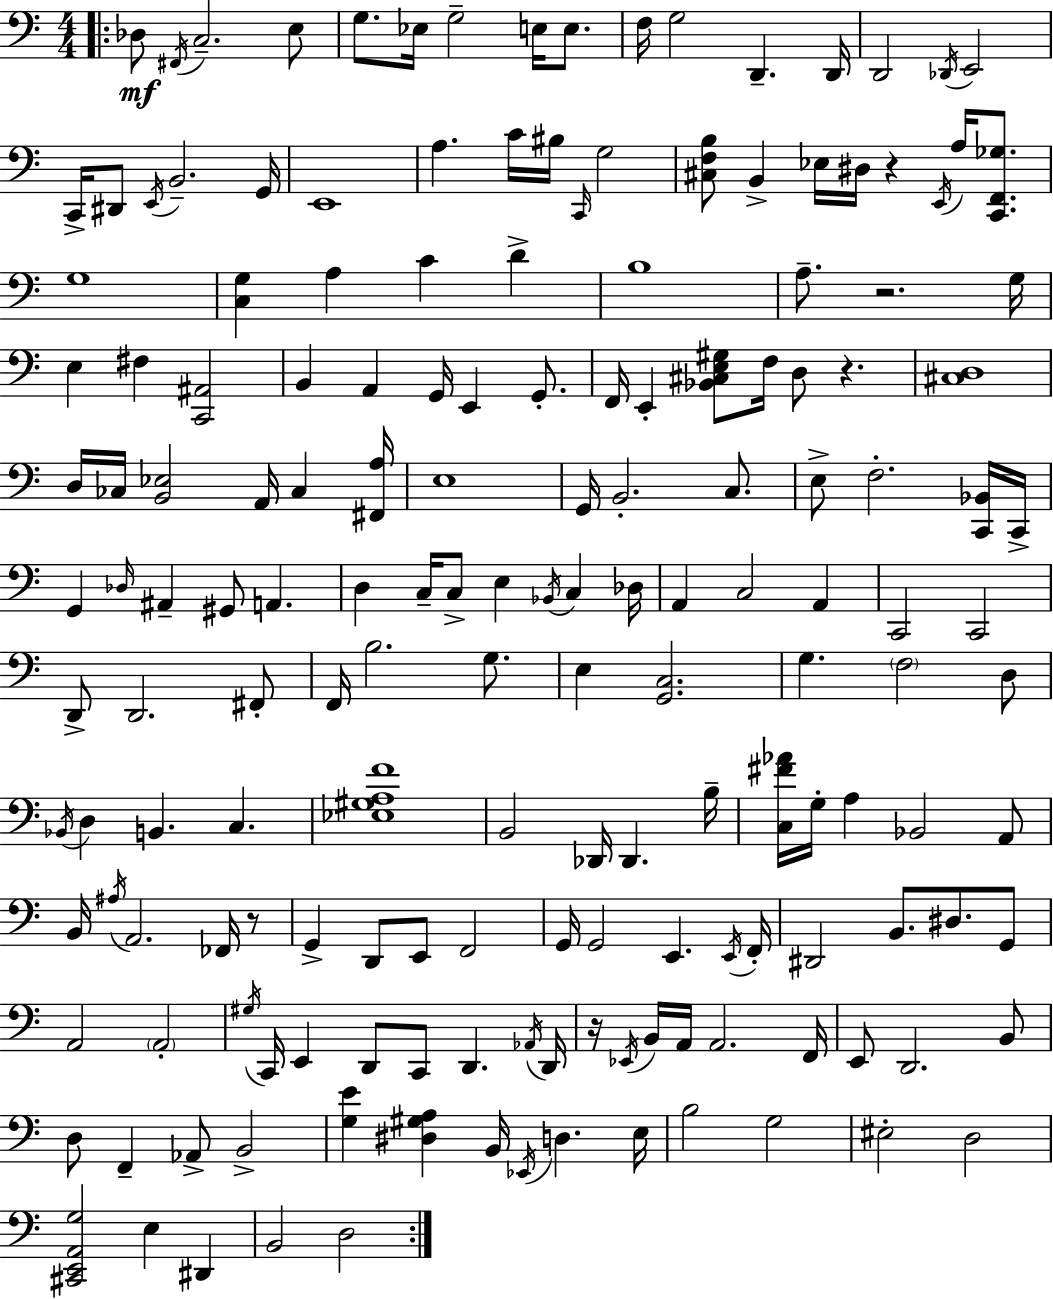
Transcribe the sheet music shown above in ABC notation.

X:1
T:
M:4/4
L:1/8
K:Am clef=bass
|: !mf!_D, {/^F,,/2} !tenuto!C,6 E, | G,3/2 _E,/2 !tenuto!G,4 =E,/2 =E,3/2 | F,/2 G,4 !tenuto!D,,3 D,,/2 | D,,4 {/_D,,/2} E,,4 |
!accent!C,,/2 ^D,, {/E,,/2} !tenuto!B,,6 G,,/2 | E,,8 | A,3 C/2 ^B,/2 {C,,/2} G,4 | [^C,F,B,] !accent!B,,2 _E,/2 ^D,/2 z2 {/=E,,/2} A,/2 [=C,,F,,_G,]3/2 |
G,8 | [C,G,]2 A,2 C2 !accent!D2 | B,8 | !tenuto!A,3/2 z6 G,/2 |
E,2 ^F,2 [C,,^A,,]4 | B,,2 A,,2 G,,/2 E,,2 .G,,3/2 | F,,/2 .E,,2 [_B,,^C,E,^G,] F,/2 D, z3 | [^C,D,]8 |
D,/2 _C,/2 [B,,_E,]4 A,,/2 _C,2 [^F,,A,]/2 | E,8 | G,,/2 .B,,6 C,3/2 | !accent!E, .F,6 [C,,_B,,]/2 !accent!C,,/2 |
G,,2 {_D,/2} !tenuto!^A,,2 ^G,, =A,,3 | D,2 !tenuto!C,/2 !accent!C, E,2 {/_B,,/2} C,2 _D,/2 | A,,2 C,4 A,,2 | C,,4 C,,4 |
!accent!D,, D,,6 .^F,, | F,,/2 B,6 G,3/2 | E,2 [G,,C,]6 | G,3 F,4 D, |
{/_B,,/2} D,2 =B,,3 C,3 | [_E,^G,A,F]8 | B,,4 _D,,/2 _D,,3 !tenuto!B,/2 | [C,^F_A]/2 .G,/2 =A,2 _B,,4 =A,, |
B,,/2 {/^A,/2} =A,,6 _F,,/2 z | !accent!G,,2 D,, E,, F,,4 | G,,/2 G,,4 E,,3 {/E,,/2} .F,,/2 | ^D,,4 B,,3/2 ^D,3/2 G,, |
A,,4 .A,,4 | {/^G,/2} C,,/2 E,,2 D,, C,, D,,3 {/_A,,/2} D,,/2 | z/2 {/_E,,/2} B,,/2 A,,/2 A,,6 F,,/2 | E,, D,,6 B,, |
D, !tenuto!F,,2 !accent!_A,, !accent!B,,4 | [G,E]2 [^D,^G,A,]2 B,,/2 {/_E,,/2} =D,3 =E,/2 | B,4 G,4 | .^E,4 D,4 |
[^C,,E,,A,,G,]4 E,2 ^D,,2 | B,,4 D,4 :|